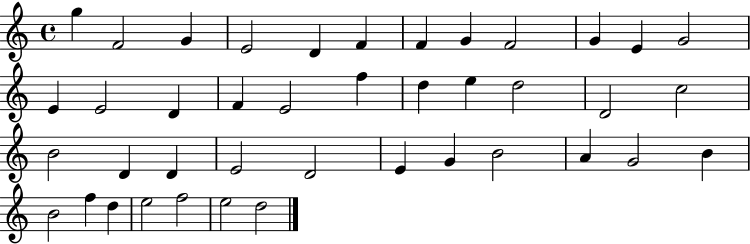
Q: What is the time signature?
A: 4/4